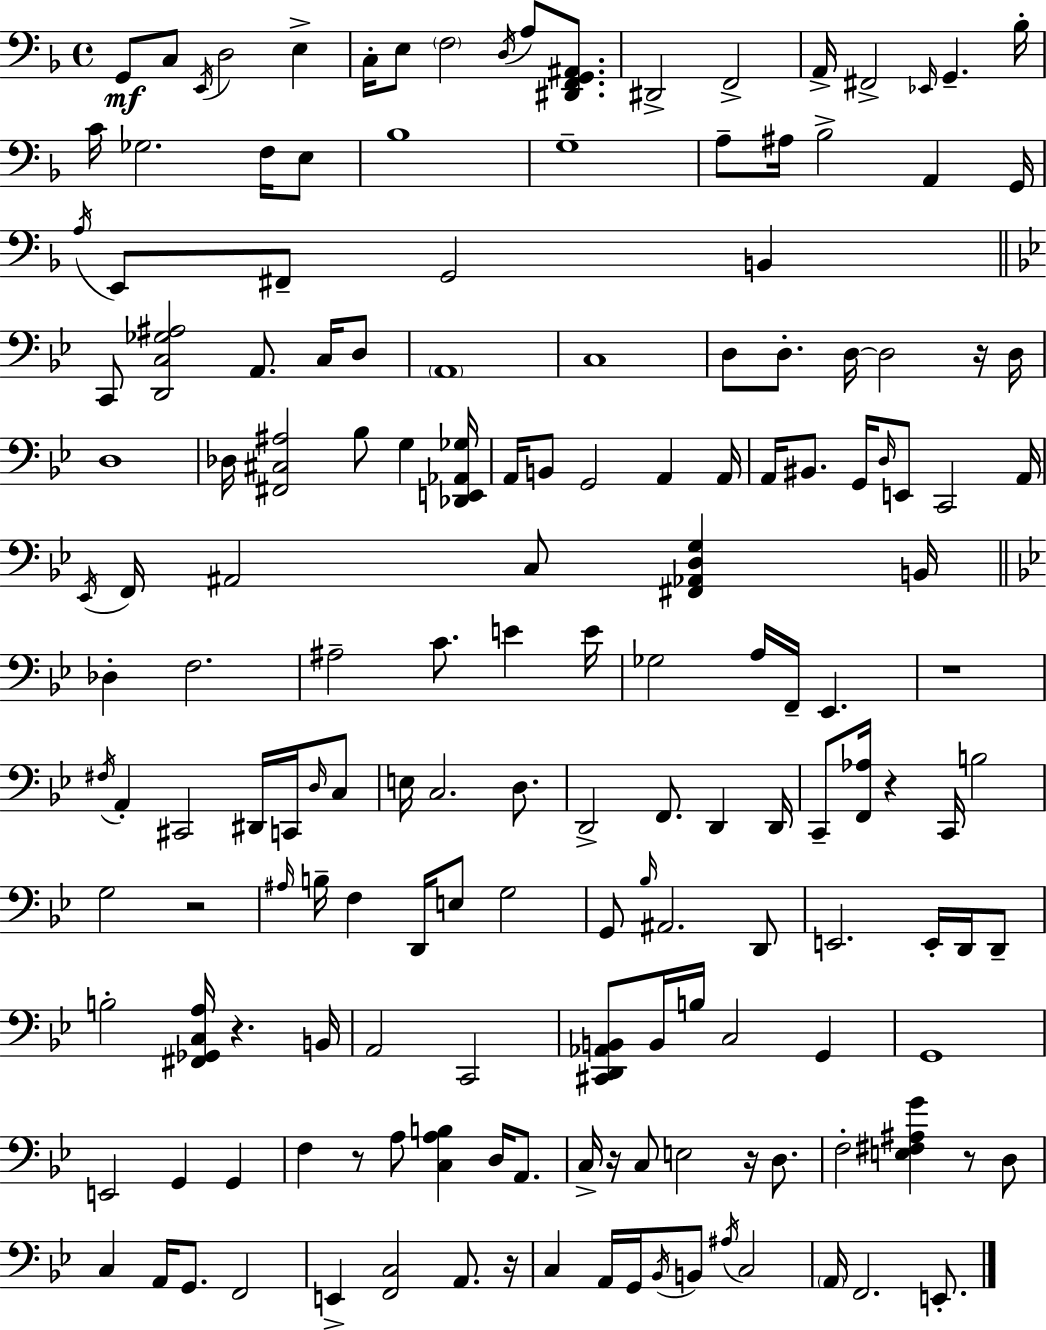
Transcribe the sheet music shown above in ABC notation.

X:1
T:
M:C
L:1/8
K:F clef=bass
!mf!G,, C, {/E,,/2} D,4 !accent!E,2 | .C,/2 E, F,4 {/D,/2} A, [^D,,F,,G,,^A,,]3/2 | !accent!^D,,4 !accent!F,,4 | !accent!A,,/2 !accent!^F,,4 {_E,,/2} !tenuto!G,,3 .B,/2 |
C/2 _G,6 F,/2 E, | B,8 | !tenuto!G,8 | !tenuto!A, ^A,/2 !accent!B,4 =A,,2 G,,/2 |
{/A,/2} E,, !tenuto!^F,, G,,4 =B,,2 ||
K:Bb clef=bass
C,, [D,,C,_G,^A,]4 =A,,3/2 C,/2 D, | A,,8 | C,8 | D, .D,3/2 D,/2- D,4 z/2 D,/2 |
D,8 | _D,/2 [^F,,^C,^A,]4 B, G,2 [_D,,=E,,_A,,_G,]/2 | A,,/2 =B,, G,,4 A,,2 A,,/2 | A,,/2 ^B,,3/2 G,,/2 {D,/2} =E,, C,,4 A,,/2 |
{/E,,/2} F,,/2 ^A,,4 C, [^F,,_A,,D,G,]2 =B,,/2 ||
K:Gm clef=bass
._D,2 F,6 | !tenuto!^A,4 C3/2 =E2 =E/2 | _G,4 A,/2 !tenuto!F,,/2 E,,3 | z8 |
{/^F,/2} .A,,2 ^C,,4 ^D,,/2 =C,,/2 {=D,/2} =C, | =E,/2 C,6 D,3/2 | !accent!D,,4 F,,3/2 D,,2 D,,/2 | !tenuto!C,, [F,,_A,]/2 z2 C,,/2 =B,4 |
G,4 z4 | {^A,/2} !tenuto!=B,/2 F,2 D,,/2 =E, G,4 | G,, {B,/2} ^A,,6 D,, | =E,,6 .=E,,/2 D,,/2 !tenuto!D,, |
.=B,4 [^F,,_G,,C,A,]/2 z3 =B,,/2 | A,,4 C,,4 | [^C,,D,,_A,,=B,,] =B,,/2 =B,/2 =C,4 G,,2 | G,,8 |
=E,,4 G,,2 G,,2 | F,2 z A, [C,A,=B,]2 D,/2 A,,3/2 | !accent!C,/2 z/2 C, =E,4 z/2 D,3/2 | .F,4 [=E,^F,^A,G]2 z D, |
C,2 A,,/2 G,,3/2 F,,4 | !accent!=E,,2 [F,,C,]4 A,,3/2 z/2 | C,2 A,,/2 G,,/2 {/B,,/2} =B,, {/^A,/2} C,4 | A,,/2 F,,6 .=E,,3/2 |]